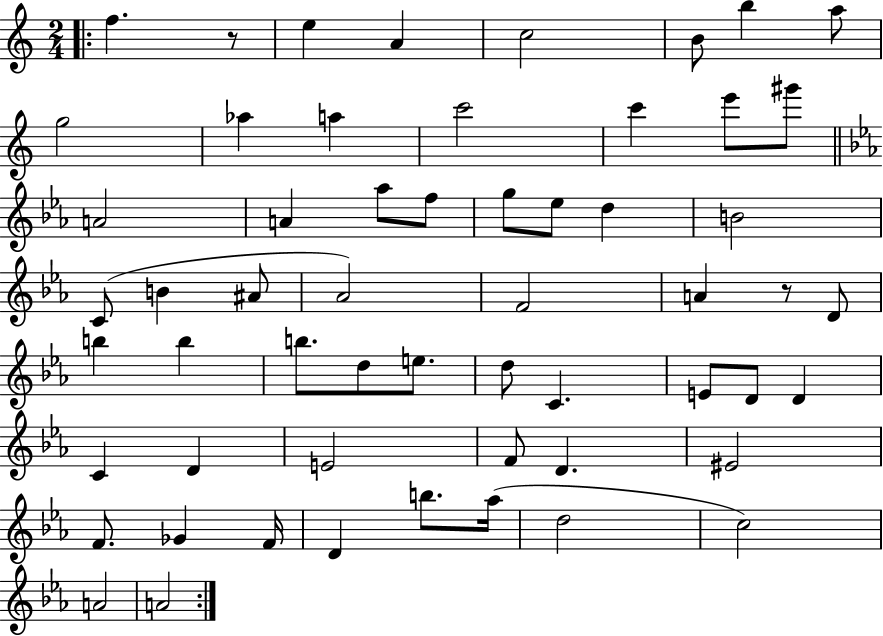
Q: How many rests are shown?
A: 2